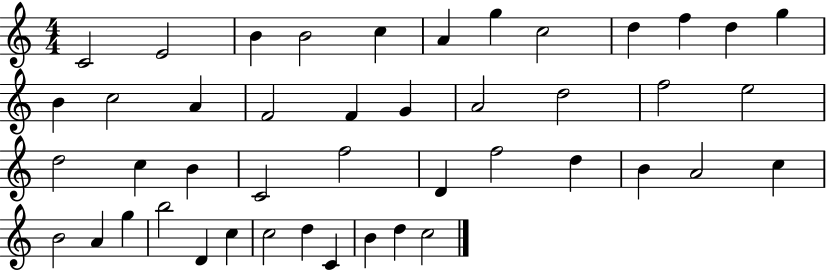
X:1
T:
M:4/4
L:1/8
K:C
C4 E4 | B2 B4 c2 | A2 g2 c4 | d2 f2 d2 g2 |
B2 c4 A2 | F4 F2 G2 | A4 d4 | f4 e4 |
d4 c2 B2 | C4 f4 | D2 f4 d2 | B2 A4 c2 |
B4 A2 g2 | b4 D2 c2 | c4 d2 C2 | B2 d2 c4 |]